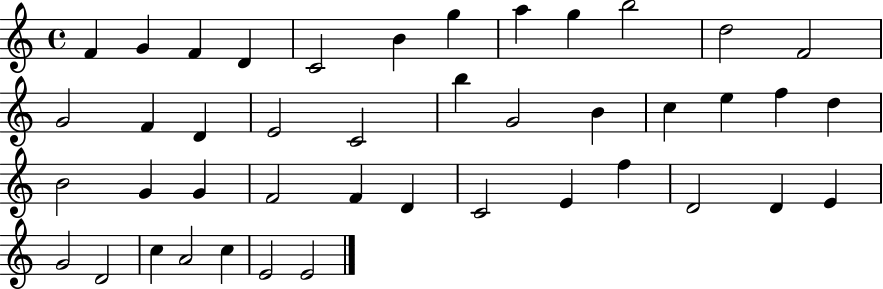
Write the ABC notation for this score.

X:1
T:
M:C
L:1/8
K:C
F2 G2 F2 D2 | C4 B2 g2 | a2 g2 b4 | d4 F4 |
G4 F2 D2 | E4 C4 | b2 G4 B2 | c2 e2 f2 d2 |
B4 G2 G2 | F4 F2 D2 | C4 E2 f2 | D4 D2 E2 |
G4 D4 | c2 A4 c2 | E4 E4 |]